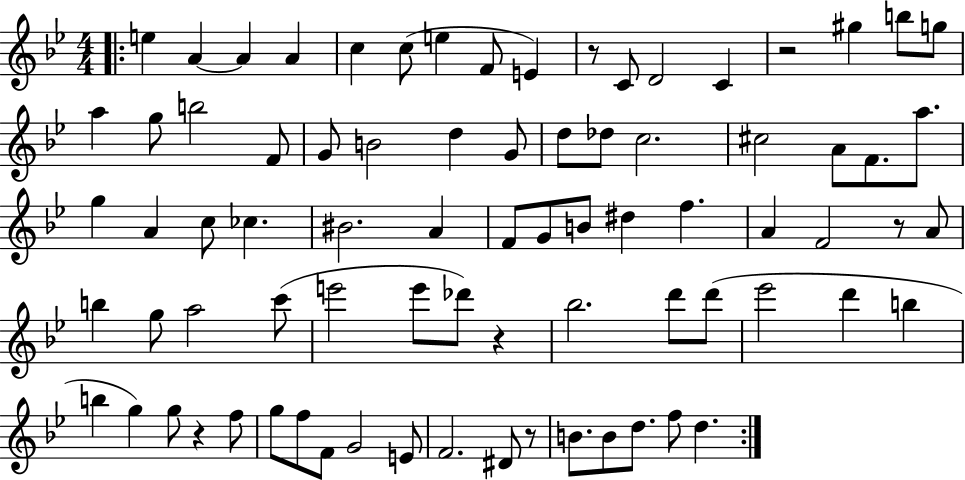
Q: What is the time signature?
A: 4/4